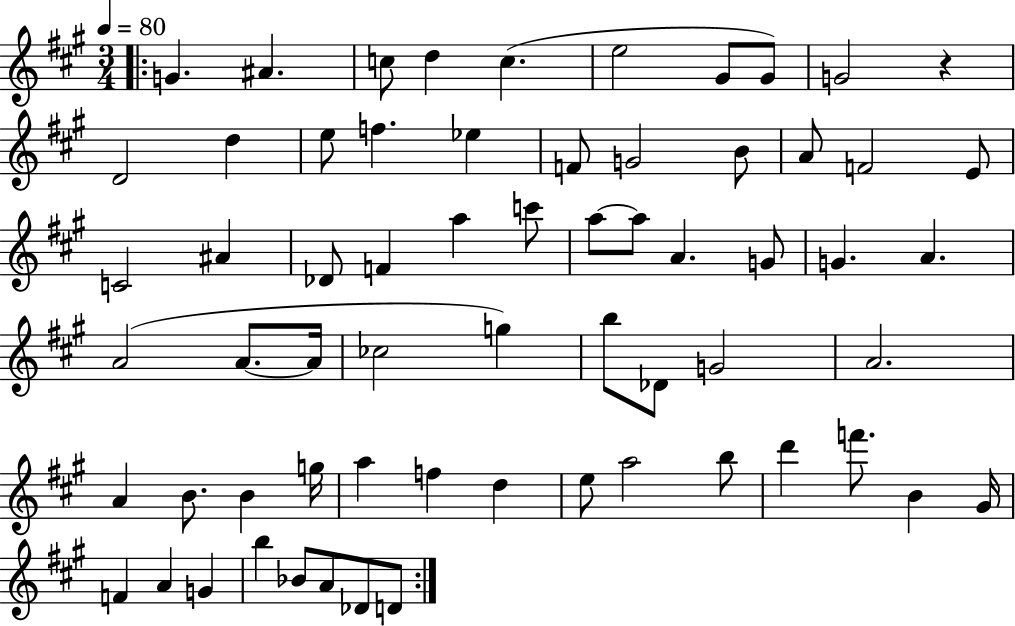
X:1
T:
M:3/4
L:1/8
Q:1/4=80
K:A
|: =G3 ^A3 | =c d2 (=c3 | e4 G G) | =G4 z2 |
D4 d2 | e =f3 _e2 | =F =G4 B | A =F4 E |
=C4 ^A2 | _D =F2 a2 =c' | a- a A3 =G | =G3 A3 |
(A4 A3/2- A/2 | _c4 =g2) | b _D =G4 | A6 |
A2 B3/2 B2 =g/2 | a2 =f2 d2 | e a4 b | d'2 =f'3/2 B2 G/2 |
=F2 A2 =G2 | b2 _B A _D =D :|